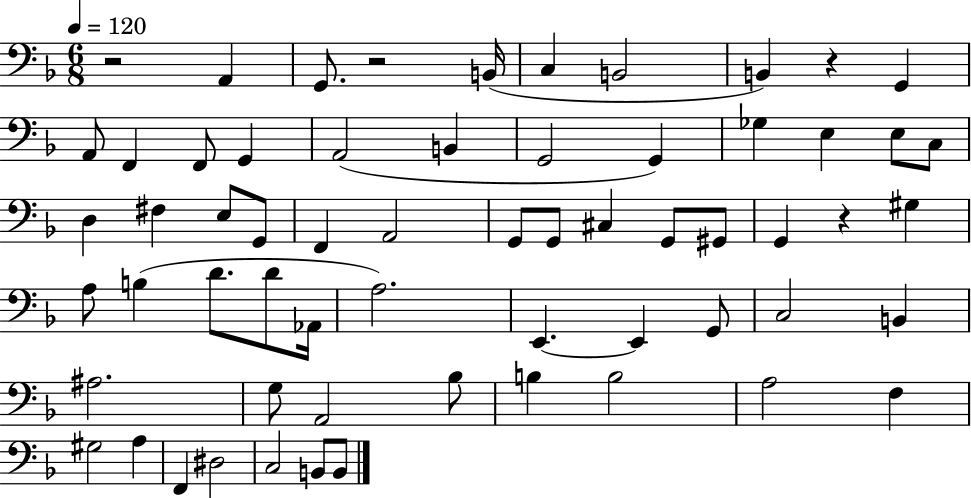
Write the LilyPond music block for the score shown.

{
  \clef bass
  \numericTimeSignature
  \time 6/8
  \key f \major
  \tempo 4 = 120
  r2 a,4 | g,8. r2 b,16( | c4 b,2 | b,4) r4 g,4 | \break a,8 f,4 f,8 g,4 | a,2( b,4 | g,2 g,4) | ges4 e4 e8 c8 | \break d4 fis4 e8 g,8 | f,4 a,2 | g,8 g,8 cis4 g,8 gis,8 | g,4 r4 gis4 | \break a8 b4( d'8. d'8 aes,16 | a2.) | e,4.~ e,4 g,8 | c2 b,4 | \break ais2. | g8 a,2 bes8 | b4 b2 | a2 f4 | \break gis2 a4 | f,4 dis2 | c2 b,8 b,8 | \bar "|."
}